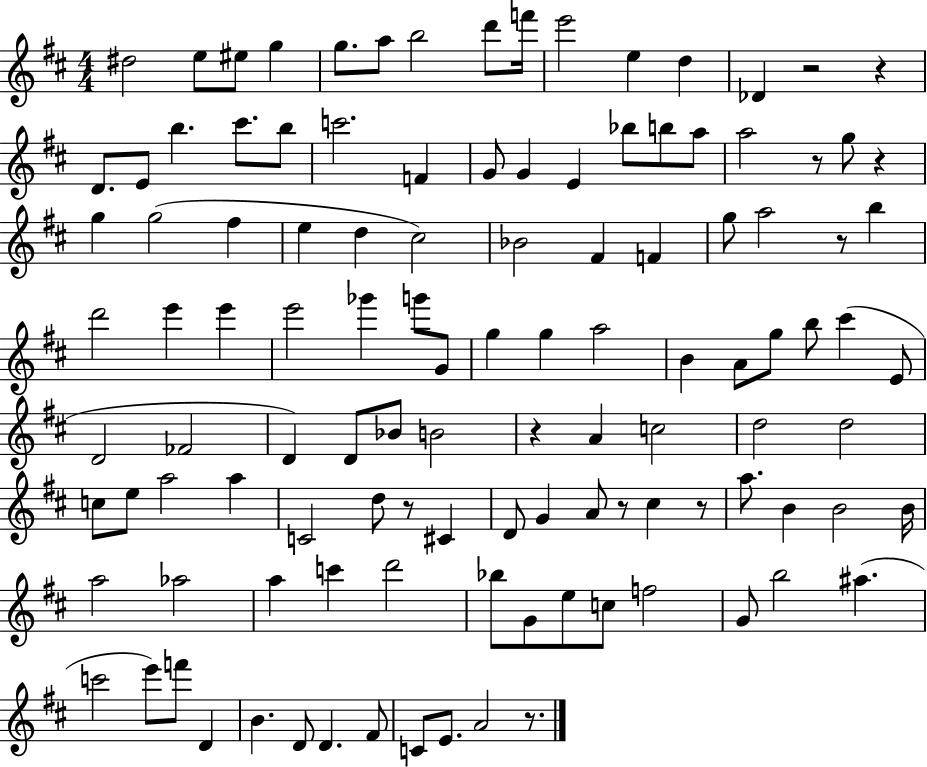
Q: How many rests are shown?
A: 10